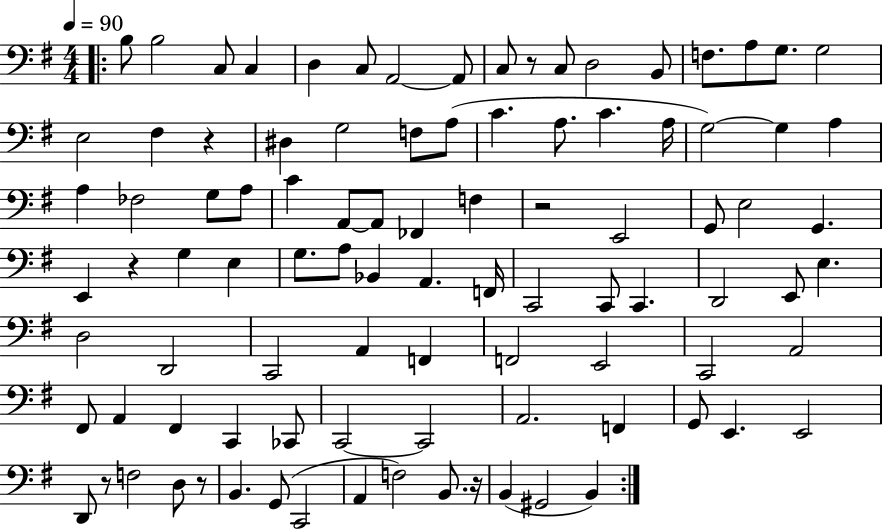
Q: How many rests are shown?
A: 7